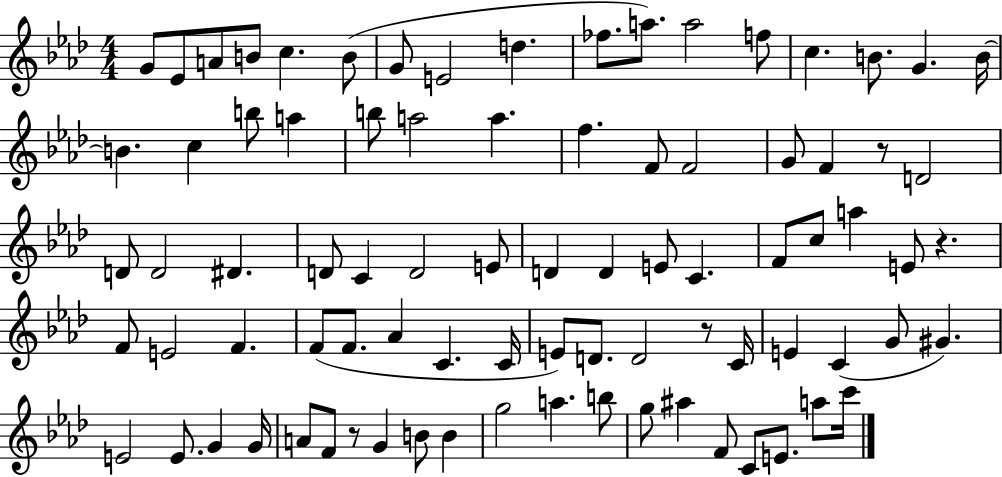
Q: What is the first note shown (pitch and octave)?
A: G4